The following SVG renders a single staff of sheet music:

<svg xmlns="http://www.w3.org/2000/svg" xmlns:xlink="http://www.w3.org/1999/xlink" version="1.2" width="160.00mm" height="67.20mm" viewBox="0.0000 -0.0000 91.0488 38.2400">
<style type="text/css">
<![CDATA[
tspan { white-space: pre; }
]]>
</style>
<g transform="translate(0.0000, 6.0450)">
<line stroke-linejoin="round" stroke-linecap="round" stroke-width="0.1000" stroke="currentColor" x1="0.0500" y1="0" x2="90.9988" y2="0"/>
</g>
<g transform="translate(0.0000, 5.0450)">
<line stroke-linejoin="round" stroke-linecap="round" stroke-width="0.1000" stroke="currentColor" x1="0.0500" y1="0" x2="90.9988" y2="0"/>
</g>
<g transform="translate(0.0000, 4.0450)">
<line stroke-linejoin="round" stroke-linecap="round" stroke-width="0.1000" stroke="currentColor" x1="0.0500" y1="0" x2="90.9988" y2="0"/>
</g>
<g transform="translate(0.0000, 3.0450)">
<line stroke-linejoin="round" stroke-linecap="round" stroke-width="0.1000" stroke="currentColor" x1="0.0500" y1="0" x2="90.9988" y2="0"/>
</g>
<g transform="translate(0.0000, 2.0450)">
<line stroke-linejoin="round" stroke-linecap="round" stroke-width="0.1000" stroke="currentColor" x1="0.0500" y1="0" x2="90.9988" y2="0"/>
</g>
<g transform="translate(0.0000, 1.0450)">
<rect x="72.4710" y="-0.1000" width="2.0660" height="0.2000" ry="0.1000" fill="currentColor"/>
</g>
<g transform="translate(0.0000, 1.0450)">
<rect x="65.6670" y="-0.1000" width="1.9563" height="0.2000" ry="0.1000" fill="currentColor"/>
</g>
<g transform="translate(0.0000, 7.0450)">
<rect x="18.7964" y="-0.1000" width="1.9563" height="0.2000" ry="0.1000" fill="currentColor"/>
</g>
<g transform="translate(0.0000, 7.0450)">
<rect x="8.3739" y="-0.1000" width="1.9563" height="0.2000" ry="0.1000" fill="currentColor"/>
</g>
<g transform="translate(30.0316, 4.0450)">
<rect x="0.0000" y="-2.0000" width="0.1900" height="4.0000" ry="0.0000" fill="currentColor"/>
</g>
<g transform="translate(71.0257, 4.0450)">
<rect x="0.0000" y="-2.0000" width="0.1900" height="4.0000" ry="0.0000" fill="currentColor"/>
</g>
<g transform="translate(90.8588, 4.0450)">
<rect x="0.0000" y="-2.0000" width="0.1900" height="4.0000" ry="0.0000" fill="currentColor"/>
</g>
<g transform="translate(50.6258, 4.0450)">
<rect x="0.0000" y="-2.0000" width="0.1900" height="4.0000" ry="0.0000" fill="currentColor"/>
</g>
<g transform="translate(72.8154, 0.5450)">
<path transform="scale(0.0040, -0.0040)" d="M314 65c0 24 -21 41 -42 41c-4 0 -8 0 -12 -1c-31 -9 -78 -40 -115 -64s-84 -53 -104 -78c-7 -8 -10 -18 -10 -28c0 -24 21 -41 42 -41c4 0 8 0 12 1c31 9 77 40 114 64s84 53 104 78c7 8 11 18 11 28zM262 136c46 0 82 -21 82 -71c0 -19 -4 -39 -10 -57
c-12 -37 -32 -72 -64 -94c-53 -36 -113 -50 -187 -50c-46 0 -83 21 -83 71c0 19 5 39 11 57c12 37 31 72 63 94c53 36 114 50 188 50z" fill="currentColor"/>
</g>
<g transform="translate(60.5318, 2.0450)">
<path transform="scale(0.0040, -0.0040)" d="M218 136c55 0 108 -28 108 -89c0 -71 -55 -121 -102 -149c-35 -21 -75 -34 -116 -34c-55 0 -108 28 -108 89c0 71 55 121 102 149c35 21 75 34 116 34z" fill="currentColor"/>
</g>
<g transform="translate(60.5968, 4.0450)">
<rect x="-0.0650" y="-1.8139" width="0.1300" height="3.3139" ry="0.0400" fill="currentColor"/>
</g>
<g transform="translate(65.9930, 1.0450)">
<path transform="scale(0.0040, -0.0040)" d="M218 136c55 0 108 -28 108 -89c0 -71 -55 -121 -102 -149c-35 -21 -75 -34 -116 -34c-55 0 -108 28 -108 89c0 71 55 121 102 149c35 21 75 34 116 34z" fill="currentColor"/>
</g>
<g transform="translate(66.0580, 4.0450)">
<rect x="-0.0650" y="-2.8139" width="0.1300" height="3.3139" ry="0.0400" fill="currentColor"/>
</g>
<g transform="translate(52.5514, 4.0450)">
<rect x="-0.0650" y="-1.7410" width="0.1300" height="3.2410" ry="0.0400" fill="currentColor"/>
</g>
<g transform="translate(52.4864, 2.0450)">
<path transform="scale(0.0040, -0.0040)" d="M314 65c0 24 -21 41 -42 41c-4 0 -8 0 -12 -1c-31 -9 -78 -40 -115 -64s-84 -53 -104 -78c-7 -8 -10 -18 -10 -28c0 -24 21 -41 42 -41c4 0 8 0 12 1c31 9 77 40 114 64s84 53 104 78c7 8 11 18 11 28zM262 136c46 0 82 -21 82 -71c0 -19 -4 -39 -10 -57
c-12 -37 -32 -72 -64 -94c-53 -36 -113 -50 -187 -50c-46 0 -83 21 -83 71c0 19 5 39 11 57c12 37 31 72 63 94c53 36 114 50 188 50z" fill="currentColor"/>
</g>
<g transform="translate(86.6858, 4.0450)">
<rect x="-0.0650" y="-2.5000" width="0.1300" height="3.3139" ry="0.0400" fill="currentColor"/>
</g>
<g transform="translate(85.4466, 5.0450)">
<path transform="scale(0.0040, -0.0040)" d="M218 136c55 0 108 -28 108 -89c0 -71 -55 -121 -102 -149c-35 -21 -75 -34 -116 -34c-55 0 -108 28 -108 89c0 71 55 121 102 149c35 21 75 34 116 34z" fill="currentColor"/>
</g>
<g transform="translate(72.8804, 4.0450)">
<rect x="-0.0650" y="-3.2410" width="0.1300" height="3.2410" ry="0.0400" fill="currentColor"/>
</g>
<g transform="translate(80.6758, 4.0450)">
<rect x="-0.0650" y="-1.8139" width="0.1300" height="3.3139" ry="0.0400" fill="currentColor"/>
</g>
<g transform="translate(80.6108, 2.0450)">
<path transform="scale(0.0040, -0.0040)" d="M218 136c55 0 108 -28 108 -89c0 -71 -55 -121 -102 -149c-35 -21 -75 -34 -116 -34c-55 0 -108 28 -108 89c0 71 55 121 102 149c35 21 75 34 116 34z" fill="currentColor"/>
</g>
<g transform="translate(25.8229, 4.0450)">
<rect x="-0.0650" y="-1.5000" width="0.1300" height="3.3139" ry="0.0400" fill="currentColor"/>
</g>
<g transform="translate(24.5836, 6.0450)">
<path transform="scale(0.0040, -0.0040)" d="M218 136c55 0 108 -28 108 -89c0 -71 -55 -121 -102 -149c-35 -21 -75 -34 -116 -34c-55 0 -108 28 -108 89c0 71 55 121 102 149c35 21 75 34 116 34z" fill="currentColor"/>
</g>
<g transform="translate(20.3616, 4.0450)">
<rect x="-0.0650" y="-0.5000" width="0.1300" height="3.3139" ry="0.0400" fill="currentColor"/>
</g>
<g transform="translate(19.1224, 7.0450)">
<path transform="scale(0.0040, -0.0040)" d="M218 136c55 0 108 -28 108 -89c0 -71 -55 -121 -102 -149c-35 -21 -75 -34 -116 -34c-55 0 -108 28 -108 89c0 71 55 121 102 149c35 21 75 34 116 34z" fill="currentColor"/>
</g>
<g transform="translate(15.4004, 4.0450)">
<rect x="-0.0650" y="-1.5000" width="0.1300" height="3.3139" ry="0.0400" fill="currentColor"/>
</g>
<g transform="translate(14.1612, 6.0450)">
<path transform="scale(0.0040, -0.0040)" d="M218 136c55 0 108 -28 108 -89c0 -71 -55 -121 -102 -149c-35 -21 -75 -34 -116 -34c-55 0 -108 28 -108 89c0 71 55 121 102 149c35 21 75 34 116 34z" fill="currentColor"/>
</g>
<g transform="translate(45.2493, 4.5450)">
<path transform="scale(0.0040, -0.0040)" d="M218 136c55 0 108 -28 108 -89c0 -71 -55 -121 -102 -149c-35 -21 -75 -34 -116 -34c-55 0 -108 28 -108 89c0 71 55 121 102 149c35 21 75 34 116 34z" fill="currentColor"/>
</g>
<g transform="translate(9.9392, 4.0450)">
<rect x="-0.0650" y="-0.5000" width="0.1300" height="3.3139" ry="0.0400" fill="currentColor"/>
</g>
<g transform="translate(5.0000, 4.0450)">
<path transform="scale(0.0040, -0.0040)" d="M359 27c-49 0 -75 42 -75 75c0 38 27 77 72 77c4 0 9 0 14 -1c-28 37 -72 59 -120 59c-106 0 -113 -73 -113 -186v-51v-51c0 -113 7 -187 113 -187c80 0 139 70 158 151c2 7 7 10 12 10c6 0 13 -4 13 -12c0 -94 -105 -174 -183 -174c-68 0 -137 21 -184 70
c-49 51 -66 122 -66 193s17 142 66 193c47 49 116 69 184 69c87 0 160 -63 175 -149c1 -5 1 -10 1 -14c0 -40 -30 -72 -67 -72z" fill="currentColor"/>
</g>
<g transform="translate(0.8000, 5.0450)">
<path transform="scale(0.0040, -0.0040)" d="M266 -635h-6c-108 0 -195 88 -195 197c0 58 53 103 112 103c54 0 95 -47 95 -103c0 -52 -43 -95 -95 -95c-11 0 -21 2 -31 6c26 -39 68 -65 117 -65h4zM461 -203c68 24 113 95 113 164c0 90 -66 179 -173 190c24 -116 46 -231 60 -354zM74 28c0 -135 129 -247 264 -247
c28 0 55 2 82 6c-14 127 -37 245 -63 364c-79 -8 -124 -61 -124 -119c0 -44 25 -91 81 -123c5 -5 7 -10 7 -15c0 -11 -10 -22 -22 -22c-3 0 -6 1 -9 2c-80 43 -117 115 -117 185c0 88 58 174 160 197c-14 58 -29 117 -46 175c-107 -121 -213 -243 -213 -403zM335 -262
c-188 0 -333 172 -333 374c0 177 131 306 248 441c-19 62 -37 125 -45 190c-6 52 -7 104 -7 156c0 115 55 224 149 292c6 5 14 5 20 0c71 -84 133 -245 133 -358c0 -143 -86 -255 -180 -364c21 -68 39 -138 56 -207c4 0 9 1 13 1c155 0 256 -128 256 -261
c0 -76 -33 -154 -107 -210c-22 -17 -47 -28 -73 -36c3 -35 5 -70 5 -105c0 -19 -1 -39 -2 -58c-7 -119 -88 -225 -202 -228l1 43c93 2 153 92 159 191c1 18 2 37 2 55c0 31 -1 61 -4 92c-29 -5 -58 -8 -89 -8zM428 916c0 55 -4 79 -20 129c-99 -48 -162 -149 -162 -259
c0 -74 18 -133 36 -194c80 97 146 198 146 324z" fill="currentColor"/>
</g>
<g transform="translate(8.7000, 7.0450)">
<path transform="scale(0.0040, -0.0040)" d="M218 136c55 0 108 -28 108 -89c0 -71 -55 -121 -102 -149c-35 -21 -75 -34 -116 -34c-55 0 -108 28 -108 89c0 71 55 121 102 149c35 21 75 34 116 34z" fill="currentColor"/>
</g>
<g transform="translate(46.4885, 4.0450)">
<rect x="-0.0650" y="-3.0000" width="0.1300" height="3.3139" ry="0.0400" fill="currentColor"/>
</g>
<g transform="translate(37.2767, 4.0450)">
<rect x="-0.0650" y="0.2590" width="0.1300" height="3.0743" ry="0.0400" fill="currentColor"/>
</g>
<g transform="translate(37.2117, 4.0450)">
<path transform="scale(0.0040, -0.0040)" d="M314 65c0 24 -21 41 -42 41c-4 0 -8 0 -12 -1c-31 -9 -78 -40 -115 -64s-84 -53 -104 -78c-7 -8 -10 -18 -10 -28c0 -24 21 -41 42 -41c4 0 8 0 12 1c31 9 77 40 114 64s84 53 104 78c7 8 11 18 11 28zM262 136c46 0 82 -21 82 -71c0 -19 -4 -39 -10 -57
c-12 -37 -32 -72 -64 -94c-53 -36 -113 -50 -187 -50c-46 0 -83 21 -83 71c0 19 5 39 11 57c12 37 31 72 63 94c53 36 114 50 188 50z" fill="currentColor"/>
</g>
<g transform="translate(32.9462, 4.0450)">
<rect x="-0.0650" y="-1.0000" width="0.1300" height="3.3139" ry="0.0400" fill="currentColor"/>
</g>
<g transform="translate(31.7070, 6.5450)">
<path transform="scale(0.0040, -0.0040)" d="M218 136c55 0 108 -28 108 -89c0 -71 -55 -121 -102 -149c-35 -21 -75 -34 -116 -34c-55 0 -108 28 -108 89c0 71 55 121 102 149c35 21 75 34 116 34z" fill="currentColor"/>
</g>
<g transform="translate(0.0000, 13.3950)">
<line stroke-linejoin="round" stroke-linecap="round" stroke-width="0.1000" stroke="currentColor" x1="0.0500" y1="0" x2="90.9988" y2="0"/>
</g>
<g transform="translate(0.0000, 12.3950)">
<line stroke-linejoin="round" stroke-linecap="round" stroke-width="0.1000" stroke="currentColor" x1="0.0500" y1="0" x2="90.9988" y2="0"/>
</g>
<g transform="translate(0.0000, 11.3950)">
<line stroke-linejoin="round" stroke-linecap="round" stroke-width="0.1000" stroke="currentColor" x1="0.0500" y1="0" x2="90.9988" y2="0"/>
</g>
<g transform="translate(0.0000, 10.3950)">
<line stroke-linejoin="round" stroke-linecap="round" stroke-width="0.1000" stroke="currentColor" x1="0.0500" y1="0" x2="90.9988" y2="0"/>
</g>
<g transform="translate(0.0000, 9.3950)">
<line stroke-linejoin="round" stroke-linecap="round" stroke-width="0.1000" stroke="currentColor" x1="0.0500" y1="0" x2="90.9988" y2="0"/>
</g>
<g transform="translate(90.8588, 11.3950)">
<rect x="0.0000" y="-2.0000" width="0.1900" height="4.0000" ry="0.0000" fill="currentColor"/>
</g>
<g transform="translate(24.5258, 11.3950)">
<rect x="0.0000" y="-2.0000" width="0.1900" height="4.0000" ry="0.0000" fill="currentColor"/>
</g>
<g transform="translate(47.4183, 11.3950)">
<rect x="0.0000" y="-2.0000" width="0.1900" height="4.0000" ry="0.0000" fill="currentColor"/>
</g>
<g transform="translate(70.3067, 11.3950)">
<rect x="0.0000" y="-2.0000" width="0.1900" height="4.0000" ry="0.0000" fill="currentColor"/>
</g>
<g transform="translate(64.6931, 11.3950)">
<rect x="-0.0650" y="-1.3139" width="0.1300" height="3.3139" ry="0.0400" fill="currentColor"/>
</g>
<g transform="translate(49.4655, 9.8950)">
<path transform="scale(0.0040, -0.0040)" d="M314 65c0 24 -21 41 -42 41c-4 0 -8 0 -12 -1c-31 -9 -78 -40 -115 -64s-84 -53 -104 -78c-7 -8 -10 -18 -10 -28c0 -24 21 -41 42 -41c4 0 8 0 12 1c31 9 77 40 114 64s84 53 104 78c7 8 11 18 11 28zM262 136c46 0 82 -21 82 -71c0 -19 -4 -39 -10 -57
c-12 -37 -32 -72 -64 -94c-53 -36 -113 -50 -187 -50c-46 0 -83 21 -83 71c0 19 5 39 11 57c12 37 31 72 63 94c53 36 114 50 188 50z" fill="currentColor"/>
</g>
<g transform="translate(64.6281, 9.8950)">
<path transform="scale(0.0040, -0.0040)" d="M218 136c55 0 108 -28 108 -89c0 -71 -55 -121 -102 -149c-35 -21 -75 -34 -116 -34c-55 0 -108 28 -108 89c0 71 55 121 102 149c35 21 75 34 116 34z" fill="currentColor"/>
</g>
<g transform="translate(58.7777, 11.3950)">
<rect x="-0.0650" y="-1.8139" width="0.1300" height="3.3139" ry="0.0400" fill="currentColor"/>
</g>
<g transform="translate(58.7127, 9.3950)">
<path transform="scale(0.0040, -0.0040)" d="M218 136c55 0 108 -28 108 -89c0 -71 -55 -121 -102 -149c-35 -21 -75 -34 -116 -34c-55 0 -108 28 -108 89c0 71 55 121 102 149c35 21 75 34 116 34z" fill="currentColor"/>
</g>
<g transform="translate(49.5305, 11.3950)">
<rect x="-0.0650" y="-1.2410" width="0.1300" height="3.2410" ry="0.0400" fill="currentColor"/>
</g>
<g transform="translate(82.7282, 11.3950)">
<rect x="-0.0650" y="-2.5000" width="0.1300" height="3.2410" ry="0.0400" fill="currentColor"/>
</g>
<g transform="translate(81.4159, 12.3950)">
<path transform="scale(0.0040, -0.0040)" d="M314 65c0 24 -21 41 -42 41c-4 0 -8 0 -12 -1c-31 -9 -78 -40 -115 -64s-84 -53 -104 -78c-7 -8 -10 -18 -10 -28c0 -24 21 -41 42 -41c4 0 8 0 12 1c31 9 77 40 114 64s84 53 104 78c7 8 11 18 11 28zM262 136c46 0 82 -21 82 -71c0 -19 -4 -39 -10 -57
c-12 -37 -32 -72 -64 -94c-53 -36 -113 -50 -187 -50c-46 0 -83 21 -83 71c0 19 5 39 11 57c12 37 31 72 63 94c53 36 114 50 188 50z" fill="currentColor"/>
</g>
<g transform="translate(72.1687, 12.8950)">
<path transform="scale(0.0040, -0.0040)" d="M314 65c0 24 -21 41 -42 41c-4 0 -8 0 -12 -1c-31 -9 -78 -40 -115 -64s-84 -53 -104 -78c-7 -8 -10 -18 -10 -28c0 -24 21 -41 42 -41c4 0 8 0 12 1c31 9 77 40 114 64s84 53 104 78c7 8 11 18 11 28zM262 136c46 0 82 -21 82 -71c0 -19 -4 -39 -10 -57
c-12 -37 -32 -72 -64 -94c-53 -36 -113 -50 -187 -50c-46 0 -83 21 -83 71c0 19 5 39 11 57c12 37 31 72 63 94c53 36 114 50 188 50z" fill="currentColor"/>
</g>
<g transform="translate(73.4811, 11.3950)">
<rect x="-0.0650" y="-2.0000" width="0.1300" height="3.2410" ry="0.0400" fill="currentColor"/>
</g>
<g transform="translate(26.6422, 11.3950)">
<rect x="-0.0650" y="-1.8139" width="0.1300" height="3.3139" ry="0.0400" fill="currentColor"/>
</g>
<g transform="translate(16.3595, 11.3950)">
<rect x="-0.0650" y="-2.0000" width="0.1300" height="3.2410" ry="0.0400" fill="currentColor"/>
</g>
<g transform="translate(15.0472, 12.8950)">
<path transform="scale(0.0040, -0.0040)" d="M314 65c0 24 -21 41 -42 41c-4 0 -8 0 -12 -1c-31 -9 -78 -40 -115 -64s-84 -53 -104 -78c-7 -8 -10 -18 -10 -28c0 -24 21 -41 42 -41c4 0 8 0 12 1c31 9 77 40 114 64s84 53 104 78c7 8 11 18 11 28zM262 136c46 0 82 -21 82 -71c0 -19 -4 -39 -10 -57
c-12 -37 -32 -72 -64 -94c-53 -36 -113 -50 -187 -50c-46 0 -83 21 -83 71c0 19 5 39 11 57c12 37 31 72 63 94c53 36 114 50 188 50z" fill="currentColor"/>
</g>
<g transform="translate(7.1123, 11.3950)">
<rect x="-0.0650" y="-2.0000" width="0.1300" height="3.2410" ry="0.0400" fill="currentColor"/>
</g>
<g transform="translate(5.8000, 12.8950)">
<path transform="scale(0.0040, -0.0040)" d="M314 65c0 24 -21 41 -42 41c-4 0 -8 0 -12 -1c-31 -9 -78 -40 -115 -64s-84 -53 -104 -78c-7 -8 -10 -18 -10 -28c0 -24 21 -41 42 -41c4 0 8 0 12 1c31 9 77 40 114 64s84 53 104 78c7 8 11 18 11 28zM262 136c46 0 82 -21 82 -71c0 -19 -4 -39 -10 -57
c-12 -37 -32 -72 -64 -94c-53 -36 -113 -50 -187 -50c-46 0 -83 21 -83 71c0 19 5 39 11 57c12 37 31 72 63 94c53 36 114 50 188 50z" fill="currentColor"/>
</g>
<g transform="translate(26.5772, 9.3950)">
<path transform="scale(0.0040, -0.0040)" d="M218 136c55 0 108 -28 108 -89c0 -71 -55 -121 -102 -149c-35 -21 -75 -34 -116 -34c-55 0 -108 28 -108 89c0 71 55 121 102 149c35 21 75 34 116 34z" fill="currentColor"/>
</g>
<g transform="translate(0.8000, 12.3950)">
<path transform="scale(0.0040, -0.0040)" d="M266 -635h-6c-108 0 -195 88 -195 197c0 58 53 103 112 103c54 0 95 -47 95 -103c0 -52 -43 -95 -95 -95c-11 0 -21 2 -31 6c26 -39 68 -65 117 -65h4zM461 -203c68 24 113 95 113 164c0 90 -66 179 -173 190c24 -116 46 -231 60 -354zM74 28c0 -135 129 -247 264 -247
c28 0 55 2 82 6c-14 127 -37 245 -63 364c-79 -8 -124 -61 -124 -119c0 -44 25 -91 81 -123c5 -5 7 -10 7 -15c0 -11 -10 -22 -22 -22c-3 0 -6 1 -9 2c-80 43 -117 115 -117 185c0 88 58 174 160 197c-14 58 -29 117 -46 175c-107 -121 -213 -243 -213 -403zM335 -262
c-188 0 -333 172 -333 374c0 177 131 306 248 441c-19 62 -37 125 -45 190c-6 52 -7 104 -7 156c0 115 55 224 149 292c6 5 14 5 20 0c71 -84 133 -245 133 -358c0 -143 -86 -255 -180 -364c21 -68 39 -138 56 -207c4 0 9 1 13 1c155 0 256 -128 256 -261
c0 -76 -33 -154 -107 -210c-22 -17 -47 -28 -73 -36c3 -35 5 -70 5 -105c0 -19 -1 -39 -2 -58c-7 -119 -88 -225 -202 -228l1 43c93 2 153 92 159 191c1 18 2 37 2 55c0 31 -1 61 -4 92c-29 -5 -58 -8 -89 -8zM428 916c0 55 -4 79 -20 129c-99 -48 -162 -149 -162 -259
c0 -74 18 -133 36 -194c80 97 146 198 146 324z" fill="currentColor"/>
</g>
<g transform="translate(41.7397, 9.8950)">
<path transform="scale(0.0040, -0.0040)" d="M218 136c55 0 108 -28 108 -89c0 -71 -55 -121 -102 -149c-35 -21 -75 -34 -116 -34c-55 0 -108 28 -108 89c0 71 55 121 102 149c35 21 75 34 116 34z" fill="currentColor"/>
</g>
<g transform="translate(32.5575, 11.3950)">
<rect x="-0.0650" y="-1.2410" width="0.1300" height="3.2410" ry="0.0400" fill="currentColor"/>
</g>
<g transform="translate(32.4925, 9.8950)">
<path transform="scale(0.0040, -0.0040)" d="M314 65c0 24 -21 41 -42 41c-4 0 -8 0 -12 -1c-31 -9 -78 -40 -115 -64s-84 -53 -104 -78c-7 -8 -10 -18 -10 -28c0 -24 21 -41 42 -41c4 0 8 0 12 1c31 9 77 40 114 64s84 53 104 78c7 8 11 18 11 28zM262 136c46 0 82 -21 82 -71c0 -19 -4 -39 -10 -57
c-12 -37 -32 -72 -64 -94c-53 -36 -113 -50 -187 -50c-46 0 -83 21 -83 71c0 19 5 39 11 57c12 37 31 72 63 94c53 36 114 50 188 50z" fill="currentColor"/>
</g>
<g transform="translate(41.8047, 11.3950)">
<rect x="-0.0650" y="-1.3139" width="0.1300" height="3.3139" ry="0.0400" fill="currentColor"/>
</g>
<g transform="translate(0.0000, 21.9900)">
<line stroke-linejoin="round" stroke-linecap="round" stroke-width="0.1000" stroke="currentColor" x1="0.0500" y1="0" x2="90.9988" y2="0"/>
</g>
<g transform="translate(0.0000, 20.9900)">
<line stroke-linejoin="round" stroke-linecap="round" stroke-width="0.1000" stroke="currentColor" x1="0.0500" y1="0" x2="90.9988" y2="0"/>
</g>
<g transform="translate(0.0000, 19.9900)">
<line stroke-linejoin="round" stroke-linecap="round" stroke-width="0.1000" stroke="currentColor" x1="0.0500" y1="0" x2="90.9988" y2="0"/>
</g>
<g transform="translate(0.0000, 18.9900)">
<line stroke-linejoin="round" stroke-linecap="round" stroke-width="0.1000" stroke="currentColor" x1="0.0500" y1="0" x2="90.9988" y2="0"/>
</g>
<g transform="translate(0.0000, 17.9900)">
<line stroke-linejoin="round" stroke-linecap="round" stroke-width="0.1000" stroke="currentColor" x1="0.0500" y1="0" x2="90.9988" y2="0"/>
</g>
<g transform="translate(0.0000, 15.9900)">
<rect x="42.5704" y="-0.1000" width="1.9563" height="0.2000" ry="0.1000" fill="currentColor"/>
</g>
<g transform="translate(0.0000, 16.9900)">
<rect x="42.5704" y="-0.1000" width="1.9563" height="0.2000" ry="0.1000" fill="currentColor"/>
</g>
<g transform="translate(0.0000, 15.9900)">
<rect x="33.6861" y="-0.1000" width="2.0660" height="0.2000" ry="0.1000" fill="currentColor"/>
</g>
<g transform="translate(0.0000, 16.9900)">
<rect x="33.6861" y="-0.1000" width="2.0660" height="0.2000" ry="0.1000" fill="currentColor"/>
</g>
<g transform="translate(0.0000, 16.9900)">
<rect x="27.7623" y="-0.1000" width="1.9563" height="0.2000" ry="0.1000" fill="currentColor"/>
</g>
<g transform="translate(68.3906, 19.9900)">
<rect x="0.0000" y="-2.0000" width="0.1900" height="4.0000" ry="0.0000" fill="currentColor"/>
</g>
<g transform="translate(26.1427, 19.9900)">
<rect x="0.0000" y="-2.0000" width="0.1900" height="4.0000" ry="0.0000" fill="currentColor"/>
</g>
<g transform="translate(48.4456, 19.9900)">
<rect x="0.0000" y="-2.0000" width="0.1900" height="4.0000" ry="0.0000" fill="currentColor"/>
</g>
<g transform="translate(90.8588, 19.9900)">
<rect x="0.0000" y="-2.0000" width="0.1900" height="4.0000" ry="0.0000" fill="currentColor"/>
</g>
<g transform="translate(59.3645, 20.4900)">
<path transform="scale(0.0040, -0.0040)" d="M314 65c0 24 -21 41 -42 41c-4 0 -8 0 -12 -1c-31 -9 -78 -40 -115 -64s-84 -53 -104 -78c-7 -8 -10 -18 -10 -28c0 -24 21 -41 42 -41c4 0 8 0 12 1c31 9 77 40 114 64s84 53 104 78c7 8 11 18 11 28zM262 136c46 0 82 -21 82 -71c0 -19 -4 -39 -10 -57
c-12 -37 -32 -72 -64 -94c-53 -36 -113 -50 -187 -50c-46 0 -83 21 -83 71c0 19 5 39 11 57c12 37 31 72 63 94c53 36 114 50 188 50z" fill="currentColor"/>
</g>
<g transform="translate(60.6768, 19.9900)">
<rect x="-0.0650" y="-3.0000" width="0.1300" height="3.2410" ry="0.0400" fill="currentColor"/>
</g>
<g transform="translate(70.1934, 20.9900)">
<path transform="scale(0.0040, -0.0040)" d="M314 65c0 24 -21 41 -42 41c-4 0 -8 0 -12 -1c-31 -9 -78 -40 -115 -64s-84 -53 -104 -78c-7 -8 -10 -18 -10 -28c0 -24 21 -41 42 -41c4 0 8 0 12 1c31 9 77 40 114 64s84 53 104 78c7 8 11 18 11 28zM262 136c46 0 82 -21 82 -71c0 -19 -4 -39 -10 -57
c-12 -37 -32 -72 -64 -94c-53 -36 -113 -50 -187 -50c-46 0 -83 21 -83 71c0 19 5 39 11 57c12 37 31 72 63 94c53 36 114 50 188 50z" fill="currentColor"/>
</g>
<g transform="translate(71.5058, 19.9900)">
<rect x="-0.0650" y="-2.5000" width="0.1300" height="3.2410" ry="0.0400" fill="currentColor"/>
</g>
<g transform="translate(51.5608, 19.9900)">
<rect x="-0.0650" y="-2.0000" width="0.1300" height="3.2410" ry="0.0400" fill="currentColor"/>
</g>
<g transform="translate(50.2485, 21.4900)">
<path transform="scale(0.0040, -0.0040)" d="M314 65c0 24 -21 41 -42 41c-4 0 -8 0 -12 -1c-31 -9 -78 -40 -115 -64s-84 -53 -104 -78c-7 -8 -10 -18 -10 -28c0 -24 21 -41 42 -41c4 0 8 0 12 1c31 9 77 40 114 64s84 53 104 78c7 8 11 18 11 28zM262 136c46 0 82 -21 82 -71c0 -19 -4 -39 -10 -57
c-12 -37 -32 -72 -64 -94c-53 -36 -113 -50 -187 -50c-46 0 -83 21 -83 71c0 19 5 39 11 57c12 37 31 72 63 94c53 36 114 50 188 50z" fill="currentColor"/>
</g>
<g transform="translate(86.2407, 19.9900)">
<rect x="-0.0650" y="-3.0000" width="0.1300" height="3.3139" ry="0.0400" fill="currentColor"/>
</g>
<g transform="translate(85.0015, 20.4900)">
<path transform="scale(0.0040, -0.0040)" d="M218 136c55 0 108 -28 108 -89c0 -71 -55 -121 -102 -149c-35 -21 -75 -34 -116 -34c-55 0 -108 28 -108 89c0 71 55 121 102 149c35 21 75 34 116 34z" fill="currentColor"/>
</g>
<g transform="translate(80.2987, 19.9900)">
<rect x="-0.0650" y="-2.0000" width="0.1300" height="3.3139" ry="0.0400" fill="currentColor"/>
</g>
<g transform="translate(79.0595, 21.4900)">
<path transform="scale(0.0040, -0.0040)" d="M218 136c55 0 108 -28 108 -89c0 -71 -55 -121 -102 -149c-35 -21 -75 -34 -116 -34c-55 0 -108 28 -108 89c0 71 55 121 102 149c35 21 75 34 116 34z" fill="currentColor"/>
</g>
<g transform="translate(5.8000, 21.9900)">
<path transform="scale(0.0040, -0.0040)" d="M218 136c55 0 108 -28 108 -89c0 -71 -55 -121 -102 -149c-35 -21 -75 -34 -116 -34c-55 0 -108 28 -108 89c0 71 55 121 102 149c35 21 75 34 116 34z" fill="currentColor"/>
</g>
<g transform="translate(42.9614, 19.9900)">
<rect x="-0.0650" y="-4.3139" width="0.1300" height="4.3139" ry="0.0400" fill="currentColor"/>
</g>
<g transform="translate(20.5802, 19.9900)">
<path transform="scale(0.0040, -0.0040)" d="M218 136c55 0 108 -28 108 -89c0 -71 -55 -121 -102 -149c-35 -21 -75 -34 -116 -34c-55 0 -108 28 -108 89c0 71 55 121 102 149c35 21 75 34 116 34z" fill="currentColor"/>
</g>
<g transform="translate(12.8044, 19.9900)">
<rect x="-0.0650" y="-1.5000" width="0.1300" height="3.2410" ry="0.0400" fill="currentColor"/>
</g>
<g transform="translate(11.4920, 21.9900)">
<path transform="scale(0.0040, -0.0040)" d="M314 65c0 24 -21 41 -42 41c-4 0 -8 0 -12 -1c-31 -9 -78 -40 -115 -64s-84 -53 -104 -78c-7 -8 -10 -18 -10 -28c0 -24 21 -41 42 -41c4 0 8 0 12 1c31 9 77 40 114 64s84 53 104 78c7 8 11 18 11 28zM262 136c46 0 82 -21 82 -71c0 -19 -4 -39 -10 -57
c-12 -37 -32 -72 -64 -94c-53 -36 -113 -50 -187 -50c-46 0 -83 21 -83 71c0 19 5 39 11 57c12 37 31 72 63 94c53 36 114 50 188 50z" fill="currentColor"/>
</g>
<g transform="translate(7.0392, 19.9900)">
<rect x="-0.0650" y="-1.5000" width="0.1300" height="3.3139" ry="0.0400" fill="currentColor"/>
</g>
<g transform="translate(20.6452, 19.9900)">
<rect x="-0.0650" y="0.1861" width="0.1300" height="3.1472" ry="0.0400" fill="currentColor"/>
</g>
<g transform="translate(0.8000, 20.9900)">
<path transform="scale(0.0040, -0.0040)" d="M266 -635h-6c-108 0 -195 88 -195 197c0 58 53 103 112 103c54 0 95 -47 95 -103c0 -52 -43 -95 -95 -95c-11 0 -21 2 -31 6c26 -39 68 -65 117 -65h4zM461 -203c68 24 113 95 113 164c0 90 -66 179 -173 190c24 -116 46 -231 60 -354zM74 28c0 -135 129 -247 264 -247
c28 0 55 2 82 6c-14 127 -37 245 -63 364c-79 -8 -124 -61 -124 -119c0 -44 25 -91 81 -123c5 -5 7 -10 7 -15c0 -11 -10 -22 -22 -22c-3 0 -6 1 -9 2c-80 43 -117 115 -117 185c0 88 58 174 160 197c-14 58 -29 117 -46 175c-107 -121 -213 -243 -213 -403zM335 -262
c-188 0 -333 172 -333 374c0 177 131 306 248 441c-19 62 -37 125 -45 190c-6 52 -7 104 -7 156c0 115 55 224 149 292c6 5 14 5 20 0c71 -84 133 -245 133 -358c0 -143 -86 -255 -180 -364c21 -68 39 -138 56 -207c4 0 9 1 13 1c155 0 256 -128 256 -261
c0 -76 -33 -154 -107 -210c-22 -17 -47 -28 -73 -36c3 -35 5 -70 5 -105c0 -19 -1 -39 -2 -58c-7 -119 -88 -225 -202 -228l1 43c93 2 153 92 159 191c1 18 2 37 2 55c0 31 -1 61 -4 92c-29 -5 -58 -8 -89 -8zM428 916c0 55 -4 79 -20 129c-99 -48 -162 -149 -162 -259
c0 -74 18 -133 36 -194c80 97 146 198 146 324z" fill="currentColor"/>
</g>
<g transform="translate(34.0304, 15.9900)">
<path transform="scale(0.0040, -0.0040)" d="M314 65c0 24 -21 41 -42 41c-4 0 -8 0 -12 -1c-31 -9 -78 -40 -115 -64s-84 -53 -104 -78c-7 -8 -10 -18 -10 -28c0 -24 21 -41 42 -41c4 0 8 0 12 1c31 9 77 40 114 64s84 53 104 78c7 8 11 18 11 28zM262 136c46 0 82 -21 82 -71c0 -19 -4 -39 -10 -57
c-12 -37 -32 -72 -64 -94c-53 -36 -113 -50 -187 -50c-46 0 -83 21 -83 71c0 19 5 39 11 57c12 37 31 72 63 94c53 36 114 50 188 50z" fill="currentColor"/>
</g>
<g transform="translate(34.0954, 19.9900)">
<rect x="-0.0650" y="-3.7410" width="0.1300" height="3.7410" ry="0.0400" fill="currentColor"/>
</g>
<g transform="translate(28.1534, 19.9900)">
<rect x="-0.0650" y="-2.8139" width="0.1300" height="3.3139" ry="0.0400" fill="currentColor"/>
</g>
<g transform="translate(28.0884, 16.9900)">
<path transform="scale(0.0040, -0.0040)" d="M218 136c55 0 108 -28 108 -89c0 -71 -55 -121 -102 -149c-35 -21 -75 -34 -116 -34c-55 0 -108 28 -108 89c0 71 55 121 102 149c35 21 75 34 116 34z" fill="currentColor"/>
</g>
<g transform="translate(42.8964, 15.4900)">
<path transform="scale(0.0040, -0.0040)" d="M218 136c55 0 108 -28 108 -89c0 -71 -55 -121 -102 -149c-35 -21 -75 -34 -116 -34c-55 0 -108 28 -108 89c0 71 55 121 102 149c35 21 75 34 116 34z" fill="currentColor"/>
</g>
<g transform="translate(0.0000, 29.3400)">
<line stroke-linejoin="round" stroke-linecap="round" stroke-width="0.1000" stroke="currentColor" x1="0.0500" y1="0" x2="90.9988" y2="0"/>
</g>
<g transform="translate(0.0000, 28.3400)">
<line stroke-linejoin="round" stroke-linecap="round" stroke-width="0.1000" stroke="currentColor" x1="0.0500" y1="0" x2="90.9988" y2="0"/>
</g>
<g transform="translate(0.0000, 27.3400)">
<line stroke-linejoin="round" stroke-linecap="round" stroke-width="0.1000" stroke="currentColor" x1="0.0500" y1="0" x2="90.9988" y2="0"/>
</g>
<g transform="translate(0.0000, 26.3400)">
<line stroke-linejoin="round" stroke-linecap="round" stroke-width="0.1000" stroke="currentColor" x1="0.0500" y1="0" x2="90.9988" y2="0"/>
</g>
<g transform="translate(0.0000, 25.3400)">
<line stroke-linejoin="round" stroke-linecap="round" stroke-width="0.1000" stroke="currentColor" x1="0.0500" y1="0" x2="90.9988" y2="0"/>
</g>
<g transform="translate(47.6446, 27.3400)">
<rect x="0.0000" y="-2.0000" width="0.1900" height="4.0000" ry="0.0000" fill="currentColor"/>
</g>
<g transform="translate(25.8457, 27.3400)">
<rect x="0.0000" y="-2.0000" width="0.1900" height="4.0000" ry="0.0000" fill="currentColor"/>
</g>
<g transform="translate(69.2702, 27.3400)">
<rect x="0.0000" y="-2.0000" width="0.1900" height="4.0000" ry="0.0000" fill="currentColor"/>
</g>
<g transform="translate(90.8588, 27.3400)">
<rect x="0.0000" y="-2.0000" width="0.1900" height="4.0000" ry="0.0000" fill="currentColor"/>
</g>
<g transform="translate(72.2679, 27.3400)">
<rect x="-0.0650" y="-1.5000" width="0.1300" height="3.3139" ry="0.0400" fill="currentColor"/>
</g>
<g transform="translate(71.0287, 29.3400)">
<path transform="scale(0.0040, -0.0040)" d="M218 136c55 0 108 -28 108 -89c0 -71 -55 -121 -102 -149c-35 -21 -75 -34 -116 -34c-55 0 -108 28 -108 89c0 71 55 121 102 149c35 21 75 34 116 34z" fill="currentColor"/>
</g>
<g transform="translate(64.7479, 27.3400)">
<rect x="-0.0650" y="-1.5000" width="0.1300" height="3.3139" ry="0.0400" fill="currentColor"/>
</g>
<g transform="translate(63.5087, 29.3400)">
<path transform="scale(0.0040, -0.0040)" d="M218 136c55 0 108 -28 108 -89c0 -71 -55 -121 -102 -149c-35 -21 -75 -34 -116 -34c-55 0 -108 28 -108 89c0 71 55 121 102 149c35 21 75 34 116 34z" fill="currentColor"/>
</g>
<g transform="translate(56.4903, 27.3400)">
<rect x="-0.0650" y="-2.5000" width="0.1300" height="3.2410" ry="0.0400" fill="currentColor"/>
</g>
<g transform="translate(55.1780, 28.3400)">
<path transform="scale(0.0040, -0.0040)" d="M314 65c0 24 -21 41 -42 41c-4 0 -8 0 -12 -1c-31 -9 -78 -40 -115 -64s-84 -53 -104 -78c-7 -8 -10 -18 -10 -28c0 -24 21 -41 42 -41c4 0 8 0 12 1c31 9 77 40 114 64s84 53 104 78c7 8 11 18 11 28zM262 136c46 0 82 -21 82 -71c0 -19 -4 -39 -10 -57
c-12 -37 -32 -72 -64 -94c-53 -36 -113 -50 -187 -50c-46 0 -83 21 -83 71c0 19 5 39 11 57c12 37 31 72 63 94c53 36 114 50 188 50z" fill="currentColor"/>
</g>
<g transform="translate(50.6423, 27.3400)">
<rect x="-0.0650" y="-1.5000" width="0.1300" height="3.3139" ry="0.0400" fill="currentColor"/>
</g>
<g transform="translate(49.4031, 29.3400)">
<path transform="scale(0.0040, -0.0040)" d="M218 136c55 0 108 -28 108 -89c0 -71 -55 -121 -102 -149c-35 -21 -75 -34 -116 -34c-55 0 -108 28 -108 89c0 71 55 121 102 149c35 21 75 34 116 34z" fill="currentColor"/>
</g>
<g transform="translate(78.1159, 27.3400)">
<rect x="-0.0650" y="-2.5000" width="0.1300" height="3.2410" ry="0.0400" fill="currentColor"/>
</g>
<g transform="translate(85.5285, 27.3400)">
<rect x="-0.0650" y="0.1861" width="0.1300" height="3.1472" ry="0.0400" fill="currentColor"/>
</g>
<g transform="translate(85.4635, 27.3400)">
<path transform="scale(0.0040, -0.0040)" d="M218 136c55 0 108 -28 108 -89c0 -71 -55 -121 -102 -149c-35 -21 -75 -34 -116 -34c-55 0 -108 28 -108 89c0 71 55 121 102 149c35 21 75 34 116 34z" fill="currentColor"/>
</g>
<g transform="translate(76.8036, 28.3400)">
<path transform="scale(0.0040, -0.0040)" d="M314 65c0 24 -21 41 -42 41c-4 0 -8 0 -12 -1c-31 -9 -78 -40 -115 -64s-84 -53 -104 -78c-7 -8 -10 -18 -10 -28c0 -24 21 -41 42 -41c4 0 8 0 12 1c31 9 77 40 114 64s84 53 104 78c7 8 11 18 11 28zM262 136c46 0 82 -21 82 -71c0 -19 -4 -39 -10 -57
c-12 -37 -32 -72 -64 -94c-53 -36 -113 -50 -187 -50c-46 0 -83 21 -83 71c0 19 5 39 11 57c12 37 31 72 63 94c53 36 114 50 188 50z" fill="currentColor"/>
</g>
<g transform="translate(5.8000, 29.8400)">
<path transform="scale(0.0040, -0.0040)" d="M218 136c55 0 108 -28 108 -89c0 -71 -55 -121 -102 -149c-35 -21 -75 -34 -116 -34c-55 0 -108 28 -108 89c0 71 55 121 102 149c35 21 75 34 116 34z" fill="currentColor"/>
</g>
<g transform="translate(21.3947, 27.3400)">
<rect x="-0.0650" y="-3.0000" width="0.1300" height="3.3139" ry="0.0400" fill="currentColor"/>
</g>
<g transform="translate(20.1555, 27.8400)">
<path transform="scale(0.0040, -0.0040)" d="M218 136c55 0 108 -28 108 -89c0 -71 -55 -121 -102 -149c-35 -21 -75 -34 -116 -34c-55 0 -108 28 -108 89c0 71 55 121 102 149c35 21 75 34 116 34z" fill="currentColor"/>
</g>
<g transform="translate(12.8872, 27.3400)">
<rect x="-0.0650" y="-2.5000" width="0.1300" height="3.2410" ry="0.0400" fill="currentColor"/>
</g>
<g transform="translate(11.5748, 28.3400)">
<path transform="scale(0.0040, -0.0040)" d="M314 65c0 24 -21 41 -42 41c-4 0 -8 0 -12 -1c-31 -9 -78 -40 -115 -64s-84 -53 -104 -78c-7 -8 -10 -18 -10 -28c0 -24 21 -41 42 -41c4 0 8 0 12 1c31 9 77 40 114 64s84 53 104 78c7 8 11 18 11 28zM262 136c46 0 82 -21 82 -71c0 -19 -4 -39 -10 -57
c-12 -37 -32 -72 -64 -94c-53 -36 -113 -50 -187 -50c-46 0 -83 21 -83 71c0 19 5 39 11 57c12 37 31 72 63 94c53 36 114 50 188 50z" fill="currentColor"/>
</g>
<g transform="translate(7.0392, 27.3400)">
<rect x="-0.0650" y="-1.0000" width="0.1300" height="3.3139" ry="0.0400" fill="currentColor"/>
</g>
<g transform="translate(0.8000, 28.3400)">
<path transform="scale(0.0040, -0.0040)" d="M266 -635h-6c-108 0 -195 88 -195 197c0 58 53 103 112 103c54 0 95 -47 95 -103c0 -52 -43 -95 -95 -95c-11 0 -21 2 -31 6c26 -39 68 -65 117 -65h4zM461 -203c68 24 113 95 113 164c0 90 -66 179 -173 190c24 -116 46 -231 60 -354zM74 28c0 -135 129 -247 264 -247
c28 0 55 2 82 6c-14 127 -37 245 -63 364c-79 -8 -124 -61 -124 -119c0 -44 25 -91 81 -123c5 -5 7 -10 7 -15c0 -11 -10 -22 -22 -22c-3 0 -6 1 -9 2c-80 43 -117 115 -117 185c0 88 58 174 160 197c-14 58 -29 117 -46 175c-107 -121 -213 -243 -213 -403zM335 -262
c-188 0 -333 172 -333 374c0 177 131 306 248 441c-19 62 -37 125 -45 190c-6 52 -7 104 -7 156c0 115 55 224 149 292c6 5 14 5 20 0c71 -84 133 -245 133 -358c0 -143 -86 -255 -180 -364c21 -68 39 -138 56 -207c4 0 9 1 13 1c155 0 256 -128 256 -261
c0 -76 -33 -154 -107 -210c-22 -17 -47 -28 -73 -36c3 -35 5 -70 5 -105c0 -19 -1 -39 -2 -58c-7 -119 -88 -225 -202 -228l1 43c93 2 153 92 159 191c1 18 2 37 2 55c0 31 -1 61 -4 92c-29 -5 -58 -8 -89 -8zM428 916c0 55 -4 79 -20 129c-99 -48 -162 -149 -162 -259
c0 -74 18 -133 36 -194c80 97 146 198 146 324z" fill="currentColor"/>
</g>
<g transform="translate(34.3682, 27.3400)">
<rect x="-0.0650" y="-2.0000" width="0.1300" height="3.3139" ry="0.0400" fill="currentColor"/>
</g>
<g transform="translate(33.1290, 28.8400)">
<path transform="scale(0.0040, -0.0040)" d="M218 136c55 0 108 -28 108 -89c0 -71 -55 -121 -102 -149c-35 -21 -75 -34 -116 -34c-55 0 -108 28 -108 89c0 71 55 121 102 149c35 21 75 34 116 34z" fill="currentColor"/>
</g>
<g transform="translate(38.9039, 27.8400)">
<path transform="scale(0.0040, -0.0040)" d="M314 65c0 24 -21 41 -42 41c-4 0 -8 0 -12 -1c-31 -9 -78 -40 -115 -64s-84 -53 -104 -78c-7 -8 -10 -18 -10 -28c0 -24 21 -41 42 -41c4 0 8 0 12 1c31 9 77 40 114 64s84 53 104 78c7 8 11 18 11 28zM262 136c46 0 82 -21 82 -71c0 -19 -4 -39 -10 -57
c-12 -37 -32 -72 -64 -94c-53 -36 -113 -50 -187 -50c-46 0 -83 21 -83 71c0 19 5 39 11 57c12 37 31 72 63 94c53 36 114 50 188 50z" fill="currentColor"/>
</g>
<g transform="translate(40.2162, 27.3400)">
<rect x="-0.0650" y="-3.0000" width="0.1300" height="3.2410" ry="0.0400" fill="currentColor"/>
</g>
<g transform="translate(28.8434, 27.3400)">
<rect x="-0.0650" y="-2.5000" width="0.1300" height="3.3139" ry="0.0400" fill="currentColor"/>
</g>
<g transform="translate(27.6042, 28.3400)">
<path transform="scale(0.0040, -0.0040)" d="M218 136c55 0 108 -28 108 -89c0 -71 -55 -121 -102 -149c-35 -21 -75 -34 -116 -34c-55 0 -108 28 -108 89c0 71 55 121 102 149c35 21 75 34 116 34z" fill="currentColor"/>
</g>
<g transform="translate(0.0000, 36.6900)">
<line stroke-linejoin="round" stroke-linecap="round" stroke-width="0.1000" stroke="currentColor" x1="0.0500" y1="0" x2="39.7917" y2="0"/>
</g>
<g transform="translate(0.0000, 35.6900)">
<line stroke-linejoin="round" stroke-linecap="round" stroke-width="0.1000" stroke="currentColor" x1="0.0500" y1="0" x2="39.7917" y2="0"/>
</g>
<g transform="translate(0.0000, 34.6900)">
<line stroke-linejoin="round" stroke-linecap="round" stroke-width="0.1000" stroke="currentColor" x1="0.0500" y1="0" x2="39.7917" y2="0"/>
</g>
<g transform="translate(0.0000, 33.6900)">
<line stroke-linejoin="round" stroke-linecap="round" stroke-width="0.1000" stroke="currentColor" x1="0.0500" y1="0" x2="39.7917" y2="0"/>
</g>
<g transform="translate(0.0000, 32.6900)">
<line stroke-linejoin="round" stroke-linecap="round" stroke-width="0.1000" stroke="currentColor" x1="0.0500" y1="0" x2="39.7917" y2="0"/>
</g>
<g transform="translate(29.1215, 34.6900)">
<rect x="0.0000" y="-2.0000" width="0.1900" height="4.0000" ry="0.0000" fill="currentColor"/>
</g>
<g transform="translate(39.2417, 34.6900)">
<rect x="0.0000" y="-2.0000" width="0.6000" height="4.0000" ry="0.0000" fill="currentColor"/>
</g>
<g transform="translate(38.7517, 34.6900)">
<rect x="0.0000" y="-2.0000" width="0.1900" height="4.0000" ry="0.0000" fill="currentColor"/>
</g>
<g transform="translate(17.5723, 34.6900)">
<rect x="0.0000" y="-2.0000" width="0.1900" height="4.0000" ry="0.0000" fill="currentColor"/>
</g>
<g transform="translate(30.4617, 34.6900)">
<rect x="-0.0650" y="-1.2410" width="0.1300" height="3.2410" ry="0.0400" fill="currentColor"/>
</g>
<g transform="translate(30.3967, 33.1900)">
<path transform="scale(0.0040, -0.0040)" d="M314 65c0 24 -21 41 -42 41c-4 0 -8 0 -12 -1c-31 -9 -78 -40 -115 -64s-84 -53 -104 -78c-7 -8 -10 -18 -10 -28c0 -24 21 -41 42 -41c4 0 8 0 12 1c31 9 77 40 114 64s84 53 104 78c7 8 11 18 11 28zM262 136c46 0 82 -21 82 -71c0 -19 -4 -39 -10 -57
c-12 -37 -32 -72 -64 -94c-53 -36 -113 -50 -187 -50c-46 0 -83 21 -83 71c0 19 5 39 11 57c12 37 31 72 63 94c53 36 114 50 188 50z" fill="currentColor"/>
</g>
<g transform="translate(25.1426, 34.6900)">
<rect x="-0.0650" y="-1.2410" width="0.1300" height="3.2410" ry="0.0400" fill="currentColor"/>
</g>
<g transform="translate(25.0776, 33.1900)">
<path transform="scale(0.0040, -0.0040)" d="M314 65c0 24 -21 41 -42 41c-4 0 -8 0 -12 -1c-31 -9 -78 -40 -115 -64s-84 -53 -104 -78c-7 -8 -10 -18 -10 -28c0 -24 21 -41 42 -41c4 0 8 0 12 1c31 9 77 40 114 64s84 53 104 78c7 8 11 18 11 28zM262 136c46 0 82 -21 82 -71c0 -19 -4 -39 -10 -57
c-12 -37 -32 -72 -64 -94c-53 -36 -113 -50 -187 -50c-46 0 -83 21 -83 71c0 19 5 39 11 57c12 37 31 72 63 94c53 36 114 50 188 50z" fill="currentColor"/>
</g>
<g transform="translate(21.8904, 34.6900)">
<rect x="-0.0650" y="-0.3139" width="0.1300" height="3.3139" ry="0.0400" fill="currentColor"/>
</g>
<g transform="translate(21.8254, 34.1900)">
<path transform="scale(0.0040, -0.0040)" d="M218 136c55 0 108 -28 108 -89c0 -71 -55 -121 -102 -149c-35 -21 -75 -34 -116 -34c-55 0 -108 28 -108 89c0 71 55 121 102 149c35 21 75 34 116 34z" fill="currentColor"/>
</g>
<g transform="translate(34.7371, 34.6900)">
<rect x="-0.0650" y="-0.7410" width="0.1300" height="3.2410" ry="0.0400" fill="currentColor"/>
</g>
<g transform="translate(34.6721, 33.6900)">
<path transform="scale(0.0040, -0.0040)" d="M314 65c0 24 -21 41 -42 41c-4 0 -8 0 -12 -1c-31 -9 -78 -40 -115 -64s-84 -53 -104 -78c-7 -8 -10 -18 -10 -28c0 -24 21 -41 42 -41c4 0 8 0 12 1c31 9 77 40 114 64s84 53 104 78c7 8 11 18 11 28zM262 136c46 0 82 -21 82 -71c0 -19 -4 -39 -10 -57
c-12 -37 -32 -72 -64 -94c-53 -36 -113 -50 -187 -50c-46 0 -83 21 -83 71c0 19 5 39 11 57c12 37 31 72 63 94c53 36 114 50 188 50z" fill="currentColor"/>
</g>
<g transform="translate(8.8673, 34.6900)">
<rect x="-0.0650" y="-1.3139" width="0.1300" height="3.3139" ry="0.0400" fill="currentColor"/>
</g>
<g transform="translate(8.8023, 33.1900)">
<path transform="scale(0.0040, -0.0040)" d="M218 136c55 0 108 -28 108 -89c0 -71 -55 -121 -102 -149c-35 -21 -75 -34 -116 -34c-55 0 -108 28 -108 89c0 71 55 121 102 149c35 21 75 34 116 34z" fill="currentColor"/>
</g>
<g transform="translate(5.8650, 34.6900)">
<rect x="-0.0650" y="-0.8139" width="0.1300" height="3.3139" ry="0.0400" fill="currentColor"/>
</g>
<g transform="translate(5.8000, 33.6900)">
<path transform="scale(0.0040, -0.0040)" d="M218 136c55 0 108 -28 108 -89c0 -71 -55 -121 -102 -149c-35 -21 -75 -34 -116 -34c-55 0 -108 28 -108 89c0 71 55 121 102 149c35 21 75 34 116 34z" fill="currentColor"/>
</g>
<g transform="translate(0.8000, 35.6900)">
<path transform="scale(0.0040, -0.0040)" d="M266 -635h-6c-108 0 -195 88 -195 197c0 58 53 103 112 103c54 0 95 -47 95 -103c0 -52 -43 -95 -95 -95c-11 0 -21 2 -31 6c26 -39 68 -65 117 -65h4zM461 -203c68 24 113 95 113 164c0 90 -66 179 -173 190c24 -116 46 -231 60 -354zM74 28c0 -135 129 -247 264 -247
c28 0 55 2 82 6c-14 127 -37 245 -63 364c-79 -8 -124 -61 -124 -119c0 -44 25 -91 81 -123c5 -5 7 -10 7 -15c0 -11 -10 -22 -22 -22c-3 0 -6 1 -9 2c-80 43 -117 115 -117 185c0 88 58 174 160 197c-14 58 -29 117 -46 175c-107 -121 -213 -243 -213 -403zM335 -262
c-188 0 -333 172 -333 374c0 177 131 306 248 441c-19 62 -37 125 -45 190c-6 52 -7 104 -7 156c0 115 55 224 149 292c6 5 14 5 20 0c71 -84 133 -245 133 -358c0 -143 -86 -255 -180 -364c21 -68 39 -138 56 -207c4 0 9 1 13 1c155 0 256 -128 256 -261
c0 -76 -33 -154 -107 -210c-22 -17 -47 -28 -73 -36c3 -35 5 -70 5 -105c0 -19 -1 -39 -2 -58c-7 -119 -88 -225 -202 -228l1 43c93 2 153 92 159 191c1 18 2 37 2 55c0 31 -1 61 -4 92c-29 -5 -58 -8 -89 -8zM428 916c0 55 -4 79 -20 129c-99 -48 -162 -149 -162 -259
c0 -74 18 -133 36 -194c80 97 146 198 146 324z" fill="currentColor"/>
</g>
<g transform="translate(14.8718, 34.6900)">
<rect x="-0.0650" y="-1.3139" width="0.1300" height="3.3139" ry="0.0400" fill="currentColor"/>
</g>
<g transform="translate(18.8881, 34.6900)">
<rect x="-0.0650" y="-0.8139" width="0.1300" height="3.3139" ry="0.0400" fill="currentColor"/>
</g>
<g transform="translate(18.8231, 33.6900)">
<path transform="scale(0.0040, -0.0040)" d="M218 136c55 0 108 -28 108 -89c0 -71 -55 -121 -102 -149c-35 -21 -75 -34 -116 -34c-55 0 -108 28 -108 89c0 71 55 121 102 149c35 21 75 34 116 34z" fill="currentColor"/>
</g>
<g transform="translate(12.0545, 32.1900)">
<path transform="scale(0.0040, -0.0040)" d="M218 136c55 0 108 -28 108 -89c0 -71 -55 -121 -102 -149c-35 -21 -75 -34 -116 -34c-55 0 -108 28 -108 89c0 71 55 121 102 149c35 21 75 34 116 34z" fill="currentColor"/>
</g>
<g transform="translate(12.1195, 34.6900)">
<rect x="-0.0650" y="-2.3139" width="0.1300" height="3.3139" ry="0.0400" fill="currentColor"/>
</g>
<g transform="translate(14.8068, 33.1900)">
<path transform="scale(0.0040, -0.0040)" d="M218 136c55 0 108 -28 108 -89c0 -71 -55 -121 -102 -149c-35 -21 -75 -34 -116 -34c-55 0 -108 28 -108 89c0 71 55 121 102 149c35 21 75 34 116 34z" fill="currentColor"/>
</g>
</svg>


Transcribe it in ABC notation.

X:1
T:
M:C
L:1/8
K:C
C2 E2 C2 E2 | D2 B4 A2 | f4 f2 a2 | b4 f2 G2 |
F4 F4 | f2 e4 e2 | e4 f2 e2 | F4 G4 |
E2 E4 B2 | a2 c'4 d'2 | F4 A4 | G4 F2 A2 |
D2 G4 A2 | G2 F2 A4 | E2 G4 E2 | E2 G4 B2 |
d2 e2 g2 e2 | d2 c2 e4 | e4 d4 |]